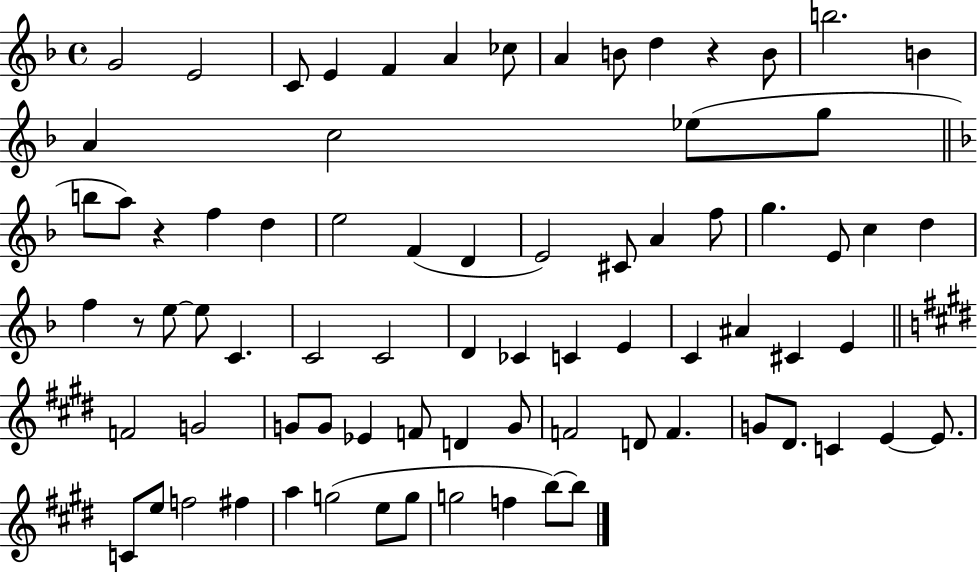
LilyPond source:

{
  \clef treble
  \time 4/4
  \defaultTimeSignature
  \key f \major
  g'2 e'2 | c'8 e'4 f'4 a'4 ces''8 | a'4 b'8 d''4 r4 b'8 | b''2. b'4 | \break a'4 c''2 ees''8( g''8 | \bar "||" \break \key d \minor b''8 a''8) r4 f''4 d''4 | e''2 f'4( d'4 | e'2) cis'8 a'4 f''8 | g''4. e'8 c''4 d''4 | \break f''4 r8 e''8~ e''8 c'4. | c'2 c'2 | d'4 ces'4 c'4 e'4 | c'4 ais'4 cis'4 e'4 | \break \bar "||" \break \key e \major f'2 g'2 | g'8 g'8 ees'4 f'8 d'4 g'8 | f'2 d'8 f'4. | g'8 dis'8. c'4 e'4~ e'8. | \break c'8 e''8 f''2 fis''4 | a''4 g''2( e''8 g''8 | g''2 f''4 b''8~) b''8 | \bar "|."
}